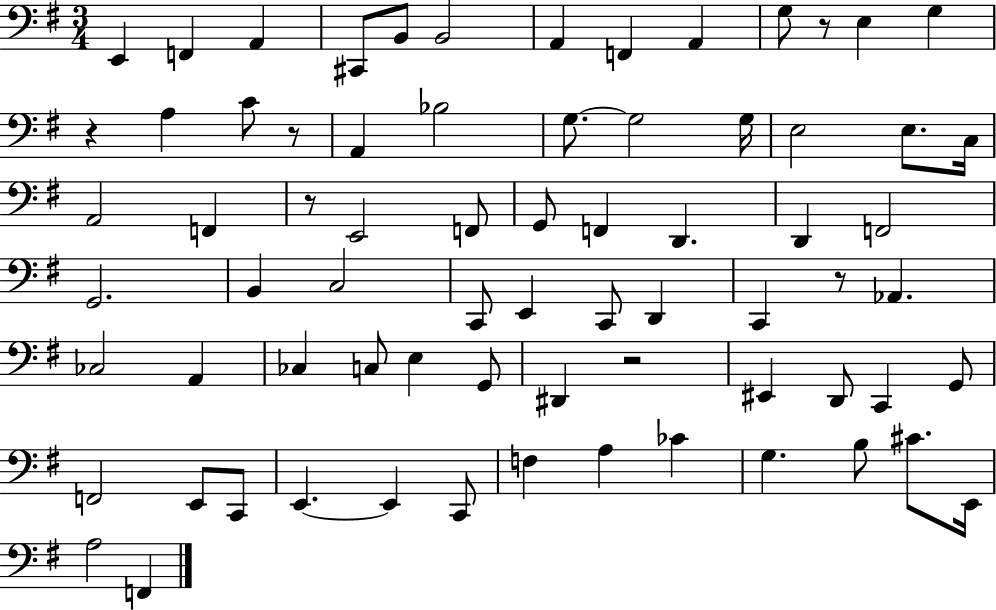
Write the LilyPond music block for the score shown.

{
  \clef bass
  \numericTimeSignature
  \time 3/4
  \key g \major
  e,4 f,4 a,4 | cis,8 b,8 b,2 | a,4 f,4 a,4 | g8 r8 e4 g4 | \break r4 a4 c'8 r8 | a,4 bes2 | g8.~ g2 g16 | e2 e8. c16 | \break a,2 f,4 | r8 e,2 f,8 | g,8 f,4 d,4. | d,4 f,2 | \break g,2. | b,4 c2 | c,8 e,4 c,8 d,4 | c,4 r8 aes,4. | \break ces2 a,4 | ces4 c8 e4 g,8 | dis,4 r2 | eis,4 d,8 c,4 g,8 | \break f,2 e,8 c,8 | e,4.~ e,4 c,8 | f4 a4 ces'4 | g4. b8 cis'8. e,16 | \break a2 f,4 | \bar "|."
}